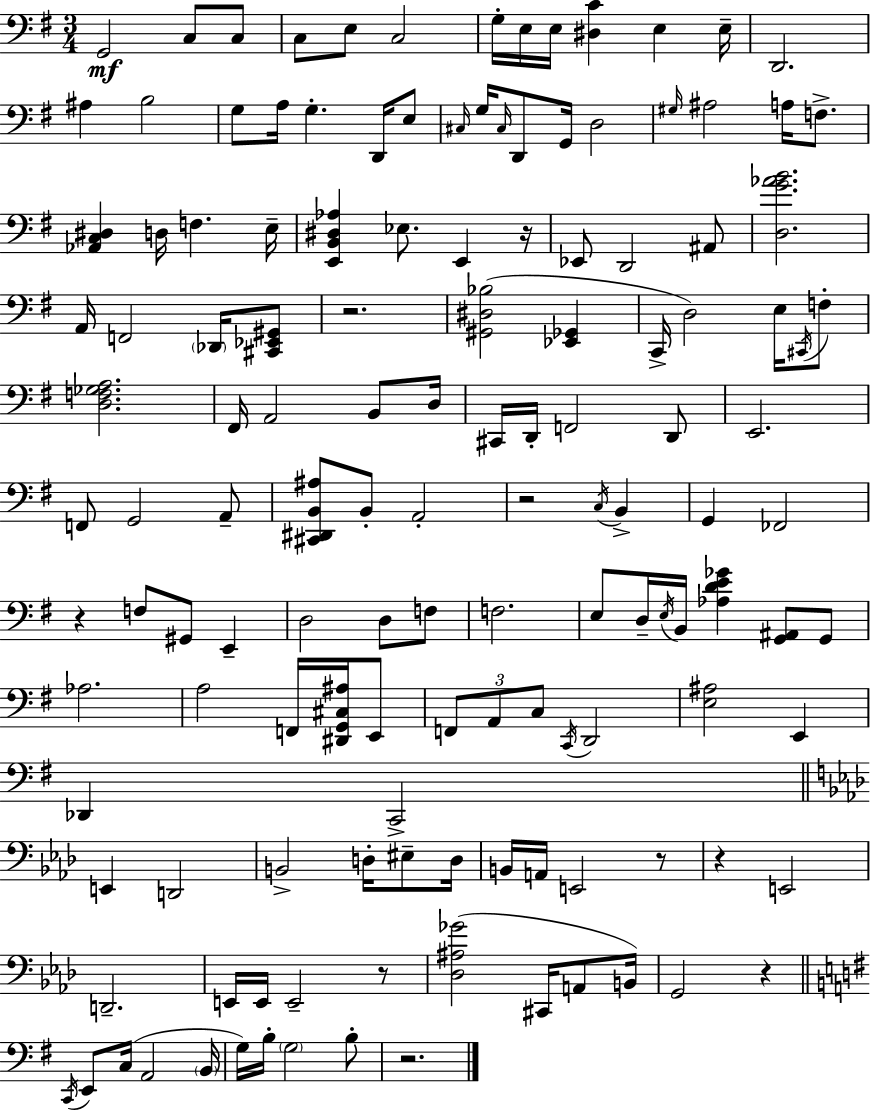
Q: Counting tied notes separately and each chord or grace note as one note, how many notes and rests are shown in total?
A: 137